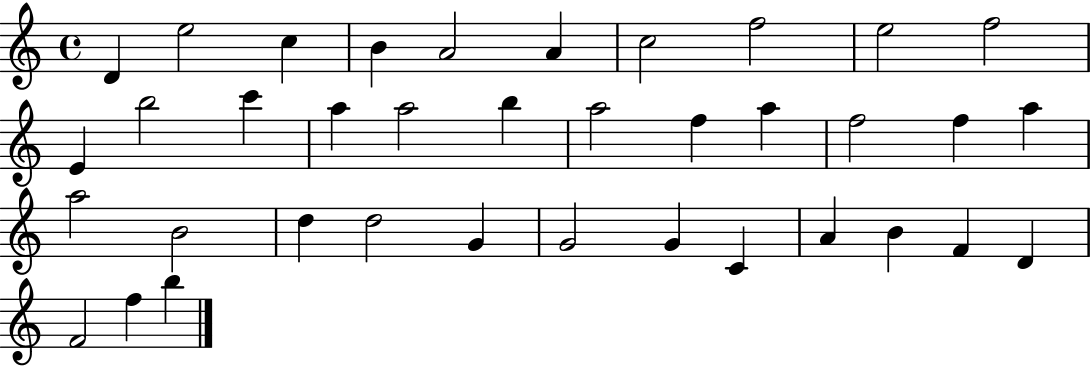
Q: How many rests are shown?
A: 0